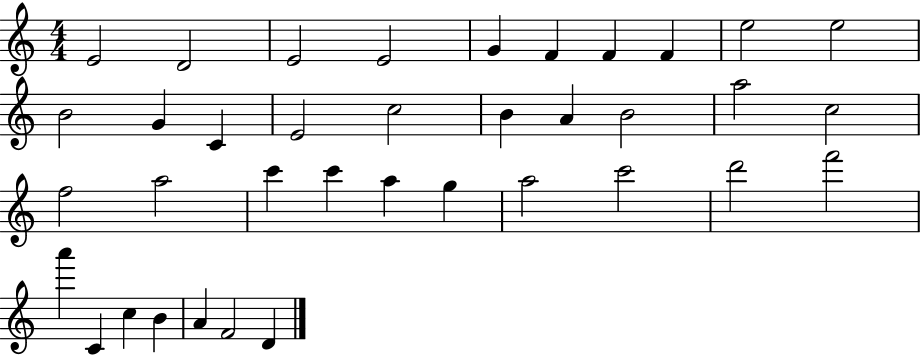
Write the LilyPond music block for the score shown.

{
  \clef treble
  \numericTimeSignature
  \time 4/4
  \key c \major
  e'2 d'2 | e'2 e'2 | g'4 f'4 f'4 f'4 | e''2 e''2 | \break b'2 g'4 c'4 | e'2 c''2 | b'4 a'4 b'2 | a''2 c''2 | \break f''2 a''2 | c'''4 c'''4 a''4 g''4 | a''2 c'''2 | d'''2 f'''2 | \break a'''4 c'4 c''4 b'4 | a'4 f'2 d'4 | \bar "|."
}